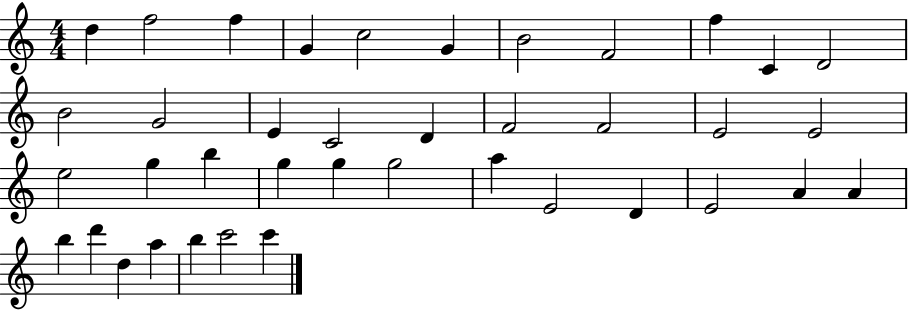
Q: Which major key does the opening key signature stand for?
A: C major